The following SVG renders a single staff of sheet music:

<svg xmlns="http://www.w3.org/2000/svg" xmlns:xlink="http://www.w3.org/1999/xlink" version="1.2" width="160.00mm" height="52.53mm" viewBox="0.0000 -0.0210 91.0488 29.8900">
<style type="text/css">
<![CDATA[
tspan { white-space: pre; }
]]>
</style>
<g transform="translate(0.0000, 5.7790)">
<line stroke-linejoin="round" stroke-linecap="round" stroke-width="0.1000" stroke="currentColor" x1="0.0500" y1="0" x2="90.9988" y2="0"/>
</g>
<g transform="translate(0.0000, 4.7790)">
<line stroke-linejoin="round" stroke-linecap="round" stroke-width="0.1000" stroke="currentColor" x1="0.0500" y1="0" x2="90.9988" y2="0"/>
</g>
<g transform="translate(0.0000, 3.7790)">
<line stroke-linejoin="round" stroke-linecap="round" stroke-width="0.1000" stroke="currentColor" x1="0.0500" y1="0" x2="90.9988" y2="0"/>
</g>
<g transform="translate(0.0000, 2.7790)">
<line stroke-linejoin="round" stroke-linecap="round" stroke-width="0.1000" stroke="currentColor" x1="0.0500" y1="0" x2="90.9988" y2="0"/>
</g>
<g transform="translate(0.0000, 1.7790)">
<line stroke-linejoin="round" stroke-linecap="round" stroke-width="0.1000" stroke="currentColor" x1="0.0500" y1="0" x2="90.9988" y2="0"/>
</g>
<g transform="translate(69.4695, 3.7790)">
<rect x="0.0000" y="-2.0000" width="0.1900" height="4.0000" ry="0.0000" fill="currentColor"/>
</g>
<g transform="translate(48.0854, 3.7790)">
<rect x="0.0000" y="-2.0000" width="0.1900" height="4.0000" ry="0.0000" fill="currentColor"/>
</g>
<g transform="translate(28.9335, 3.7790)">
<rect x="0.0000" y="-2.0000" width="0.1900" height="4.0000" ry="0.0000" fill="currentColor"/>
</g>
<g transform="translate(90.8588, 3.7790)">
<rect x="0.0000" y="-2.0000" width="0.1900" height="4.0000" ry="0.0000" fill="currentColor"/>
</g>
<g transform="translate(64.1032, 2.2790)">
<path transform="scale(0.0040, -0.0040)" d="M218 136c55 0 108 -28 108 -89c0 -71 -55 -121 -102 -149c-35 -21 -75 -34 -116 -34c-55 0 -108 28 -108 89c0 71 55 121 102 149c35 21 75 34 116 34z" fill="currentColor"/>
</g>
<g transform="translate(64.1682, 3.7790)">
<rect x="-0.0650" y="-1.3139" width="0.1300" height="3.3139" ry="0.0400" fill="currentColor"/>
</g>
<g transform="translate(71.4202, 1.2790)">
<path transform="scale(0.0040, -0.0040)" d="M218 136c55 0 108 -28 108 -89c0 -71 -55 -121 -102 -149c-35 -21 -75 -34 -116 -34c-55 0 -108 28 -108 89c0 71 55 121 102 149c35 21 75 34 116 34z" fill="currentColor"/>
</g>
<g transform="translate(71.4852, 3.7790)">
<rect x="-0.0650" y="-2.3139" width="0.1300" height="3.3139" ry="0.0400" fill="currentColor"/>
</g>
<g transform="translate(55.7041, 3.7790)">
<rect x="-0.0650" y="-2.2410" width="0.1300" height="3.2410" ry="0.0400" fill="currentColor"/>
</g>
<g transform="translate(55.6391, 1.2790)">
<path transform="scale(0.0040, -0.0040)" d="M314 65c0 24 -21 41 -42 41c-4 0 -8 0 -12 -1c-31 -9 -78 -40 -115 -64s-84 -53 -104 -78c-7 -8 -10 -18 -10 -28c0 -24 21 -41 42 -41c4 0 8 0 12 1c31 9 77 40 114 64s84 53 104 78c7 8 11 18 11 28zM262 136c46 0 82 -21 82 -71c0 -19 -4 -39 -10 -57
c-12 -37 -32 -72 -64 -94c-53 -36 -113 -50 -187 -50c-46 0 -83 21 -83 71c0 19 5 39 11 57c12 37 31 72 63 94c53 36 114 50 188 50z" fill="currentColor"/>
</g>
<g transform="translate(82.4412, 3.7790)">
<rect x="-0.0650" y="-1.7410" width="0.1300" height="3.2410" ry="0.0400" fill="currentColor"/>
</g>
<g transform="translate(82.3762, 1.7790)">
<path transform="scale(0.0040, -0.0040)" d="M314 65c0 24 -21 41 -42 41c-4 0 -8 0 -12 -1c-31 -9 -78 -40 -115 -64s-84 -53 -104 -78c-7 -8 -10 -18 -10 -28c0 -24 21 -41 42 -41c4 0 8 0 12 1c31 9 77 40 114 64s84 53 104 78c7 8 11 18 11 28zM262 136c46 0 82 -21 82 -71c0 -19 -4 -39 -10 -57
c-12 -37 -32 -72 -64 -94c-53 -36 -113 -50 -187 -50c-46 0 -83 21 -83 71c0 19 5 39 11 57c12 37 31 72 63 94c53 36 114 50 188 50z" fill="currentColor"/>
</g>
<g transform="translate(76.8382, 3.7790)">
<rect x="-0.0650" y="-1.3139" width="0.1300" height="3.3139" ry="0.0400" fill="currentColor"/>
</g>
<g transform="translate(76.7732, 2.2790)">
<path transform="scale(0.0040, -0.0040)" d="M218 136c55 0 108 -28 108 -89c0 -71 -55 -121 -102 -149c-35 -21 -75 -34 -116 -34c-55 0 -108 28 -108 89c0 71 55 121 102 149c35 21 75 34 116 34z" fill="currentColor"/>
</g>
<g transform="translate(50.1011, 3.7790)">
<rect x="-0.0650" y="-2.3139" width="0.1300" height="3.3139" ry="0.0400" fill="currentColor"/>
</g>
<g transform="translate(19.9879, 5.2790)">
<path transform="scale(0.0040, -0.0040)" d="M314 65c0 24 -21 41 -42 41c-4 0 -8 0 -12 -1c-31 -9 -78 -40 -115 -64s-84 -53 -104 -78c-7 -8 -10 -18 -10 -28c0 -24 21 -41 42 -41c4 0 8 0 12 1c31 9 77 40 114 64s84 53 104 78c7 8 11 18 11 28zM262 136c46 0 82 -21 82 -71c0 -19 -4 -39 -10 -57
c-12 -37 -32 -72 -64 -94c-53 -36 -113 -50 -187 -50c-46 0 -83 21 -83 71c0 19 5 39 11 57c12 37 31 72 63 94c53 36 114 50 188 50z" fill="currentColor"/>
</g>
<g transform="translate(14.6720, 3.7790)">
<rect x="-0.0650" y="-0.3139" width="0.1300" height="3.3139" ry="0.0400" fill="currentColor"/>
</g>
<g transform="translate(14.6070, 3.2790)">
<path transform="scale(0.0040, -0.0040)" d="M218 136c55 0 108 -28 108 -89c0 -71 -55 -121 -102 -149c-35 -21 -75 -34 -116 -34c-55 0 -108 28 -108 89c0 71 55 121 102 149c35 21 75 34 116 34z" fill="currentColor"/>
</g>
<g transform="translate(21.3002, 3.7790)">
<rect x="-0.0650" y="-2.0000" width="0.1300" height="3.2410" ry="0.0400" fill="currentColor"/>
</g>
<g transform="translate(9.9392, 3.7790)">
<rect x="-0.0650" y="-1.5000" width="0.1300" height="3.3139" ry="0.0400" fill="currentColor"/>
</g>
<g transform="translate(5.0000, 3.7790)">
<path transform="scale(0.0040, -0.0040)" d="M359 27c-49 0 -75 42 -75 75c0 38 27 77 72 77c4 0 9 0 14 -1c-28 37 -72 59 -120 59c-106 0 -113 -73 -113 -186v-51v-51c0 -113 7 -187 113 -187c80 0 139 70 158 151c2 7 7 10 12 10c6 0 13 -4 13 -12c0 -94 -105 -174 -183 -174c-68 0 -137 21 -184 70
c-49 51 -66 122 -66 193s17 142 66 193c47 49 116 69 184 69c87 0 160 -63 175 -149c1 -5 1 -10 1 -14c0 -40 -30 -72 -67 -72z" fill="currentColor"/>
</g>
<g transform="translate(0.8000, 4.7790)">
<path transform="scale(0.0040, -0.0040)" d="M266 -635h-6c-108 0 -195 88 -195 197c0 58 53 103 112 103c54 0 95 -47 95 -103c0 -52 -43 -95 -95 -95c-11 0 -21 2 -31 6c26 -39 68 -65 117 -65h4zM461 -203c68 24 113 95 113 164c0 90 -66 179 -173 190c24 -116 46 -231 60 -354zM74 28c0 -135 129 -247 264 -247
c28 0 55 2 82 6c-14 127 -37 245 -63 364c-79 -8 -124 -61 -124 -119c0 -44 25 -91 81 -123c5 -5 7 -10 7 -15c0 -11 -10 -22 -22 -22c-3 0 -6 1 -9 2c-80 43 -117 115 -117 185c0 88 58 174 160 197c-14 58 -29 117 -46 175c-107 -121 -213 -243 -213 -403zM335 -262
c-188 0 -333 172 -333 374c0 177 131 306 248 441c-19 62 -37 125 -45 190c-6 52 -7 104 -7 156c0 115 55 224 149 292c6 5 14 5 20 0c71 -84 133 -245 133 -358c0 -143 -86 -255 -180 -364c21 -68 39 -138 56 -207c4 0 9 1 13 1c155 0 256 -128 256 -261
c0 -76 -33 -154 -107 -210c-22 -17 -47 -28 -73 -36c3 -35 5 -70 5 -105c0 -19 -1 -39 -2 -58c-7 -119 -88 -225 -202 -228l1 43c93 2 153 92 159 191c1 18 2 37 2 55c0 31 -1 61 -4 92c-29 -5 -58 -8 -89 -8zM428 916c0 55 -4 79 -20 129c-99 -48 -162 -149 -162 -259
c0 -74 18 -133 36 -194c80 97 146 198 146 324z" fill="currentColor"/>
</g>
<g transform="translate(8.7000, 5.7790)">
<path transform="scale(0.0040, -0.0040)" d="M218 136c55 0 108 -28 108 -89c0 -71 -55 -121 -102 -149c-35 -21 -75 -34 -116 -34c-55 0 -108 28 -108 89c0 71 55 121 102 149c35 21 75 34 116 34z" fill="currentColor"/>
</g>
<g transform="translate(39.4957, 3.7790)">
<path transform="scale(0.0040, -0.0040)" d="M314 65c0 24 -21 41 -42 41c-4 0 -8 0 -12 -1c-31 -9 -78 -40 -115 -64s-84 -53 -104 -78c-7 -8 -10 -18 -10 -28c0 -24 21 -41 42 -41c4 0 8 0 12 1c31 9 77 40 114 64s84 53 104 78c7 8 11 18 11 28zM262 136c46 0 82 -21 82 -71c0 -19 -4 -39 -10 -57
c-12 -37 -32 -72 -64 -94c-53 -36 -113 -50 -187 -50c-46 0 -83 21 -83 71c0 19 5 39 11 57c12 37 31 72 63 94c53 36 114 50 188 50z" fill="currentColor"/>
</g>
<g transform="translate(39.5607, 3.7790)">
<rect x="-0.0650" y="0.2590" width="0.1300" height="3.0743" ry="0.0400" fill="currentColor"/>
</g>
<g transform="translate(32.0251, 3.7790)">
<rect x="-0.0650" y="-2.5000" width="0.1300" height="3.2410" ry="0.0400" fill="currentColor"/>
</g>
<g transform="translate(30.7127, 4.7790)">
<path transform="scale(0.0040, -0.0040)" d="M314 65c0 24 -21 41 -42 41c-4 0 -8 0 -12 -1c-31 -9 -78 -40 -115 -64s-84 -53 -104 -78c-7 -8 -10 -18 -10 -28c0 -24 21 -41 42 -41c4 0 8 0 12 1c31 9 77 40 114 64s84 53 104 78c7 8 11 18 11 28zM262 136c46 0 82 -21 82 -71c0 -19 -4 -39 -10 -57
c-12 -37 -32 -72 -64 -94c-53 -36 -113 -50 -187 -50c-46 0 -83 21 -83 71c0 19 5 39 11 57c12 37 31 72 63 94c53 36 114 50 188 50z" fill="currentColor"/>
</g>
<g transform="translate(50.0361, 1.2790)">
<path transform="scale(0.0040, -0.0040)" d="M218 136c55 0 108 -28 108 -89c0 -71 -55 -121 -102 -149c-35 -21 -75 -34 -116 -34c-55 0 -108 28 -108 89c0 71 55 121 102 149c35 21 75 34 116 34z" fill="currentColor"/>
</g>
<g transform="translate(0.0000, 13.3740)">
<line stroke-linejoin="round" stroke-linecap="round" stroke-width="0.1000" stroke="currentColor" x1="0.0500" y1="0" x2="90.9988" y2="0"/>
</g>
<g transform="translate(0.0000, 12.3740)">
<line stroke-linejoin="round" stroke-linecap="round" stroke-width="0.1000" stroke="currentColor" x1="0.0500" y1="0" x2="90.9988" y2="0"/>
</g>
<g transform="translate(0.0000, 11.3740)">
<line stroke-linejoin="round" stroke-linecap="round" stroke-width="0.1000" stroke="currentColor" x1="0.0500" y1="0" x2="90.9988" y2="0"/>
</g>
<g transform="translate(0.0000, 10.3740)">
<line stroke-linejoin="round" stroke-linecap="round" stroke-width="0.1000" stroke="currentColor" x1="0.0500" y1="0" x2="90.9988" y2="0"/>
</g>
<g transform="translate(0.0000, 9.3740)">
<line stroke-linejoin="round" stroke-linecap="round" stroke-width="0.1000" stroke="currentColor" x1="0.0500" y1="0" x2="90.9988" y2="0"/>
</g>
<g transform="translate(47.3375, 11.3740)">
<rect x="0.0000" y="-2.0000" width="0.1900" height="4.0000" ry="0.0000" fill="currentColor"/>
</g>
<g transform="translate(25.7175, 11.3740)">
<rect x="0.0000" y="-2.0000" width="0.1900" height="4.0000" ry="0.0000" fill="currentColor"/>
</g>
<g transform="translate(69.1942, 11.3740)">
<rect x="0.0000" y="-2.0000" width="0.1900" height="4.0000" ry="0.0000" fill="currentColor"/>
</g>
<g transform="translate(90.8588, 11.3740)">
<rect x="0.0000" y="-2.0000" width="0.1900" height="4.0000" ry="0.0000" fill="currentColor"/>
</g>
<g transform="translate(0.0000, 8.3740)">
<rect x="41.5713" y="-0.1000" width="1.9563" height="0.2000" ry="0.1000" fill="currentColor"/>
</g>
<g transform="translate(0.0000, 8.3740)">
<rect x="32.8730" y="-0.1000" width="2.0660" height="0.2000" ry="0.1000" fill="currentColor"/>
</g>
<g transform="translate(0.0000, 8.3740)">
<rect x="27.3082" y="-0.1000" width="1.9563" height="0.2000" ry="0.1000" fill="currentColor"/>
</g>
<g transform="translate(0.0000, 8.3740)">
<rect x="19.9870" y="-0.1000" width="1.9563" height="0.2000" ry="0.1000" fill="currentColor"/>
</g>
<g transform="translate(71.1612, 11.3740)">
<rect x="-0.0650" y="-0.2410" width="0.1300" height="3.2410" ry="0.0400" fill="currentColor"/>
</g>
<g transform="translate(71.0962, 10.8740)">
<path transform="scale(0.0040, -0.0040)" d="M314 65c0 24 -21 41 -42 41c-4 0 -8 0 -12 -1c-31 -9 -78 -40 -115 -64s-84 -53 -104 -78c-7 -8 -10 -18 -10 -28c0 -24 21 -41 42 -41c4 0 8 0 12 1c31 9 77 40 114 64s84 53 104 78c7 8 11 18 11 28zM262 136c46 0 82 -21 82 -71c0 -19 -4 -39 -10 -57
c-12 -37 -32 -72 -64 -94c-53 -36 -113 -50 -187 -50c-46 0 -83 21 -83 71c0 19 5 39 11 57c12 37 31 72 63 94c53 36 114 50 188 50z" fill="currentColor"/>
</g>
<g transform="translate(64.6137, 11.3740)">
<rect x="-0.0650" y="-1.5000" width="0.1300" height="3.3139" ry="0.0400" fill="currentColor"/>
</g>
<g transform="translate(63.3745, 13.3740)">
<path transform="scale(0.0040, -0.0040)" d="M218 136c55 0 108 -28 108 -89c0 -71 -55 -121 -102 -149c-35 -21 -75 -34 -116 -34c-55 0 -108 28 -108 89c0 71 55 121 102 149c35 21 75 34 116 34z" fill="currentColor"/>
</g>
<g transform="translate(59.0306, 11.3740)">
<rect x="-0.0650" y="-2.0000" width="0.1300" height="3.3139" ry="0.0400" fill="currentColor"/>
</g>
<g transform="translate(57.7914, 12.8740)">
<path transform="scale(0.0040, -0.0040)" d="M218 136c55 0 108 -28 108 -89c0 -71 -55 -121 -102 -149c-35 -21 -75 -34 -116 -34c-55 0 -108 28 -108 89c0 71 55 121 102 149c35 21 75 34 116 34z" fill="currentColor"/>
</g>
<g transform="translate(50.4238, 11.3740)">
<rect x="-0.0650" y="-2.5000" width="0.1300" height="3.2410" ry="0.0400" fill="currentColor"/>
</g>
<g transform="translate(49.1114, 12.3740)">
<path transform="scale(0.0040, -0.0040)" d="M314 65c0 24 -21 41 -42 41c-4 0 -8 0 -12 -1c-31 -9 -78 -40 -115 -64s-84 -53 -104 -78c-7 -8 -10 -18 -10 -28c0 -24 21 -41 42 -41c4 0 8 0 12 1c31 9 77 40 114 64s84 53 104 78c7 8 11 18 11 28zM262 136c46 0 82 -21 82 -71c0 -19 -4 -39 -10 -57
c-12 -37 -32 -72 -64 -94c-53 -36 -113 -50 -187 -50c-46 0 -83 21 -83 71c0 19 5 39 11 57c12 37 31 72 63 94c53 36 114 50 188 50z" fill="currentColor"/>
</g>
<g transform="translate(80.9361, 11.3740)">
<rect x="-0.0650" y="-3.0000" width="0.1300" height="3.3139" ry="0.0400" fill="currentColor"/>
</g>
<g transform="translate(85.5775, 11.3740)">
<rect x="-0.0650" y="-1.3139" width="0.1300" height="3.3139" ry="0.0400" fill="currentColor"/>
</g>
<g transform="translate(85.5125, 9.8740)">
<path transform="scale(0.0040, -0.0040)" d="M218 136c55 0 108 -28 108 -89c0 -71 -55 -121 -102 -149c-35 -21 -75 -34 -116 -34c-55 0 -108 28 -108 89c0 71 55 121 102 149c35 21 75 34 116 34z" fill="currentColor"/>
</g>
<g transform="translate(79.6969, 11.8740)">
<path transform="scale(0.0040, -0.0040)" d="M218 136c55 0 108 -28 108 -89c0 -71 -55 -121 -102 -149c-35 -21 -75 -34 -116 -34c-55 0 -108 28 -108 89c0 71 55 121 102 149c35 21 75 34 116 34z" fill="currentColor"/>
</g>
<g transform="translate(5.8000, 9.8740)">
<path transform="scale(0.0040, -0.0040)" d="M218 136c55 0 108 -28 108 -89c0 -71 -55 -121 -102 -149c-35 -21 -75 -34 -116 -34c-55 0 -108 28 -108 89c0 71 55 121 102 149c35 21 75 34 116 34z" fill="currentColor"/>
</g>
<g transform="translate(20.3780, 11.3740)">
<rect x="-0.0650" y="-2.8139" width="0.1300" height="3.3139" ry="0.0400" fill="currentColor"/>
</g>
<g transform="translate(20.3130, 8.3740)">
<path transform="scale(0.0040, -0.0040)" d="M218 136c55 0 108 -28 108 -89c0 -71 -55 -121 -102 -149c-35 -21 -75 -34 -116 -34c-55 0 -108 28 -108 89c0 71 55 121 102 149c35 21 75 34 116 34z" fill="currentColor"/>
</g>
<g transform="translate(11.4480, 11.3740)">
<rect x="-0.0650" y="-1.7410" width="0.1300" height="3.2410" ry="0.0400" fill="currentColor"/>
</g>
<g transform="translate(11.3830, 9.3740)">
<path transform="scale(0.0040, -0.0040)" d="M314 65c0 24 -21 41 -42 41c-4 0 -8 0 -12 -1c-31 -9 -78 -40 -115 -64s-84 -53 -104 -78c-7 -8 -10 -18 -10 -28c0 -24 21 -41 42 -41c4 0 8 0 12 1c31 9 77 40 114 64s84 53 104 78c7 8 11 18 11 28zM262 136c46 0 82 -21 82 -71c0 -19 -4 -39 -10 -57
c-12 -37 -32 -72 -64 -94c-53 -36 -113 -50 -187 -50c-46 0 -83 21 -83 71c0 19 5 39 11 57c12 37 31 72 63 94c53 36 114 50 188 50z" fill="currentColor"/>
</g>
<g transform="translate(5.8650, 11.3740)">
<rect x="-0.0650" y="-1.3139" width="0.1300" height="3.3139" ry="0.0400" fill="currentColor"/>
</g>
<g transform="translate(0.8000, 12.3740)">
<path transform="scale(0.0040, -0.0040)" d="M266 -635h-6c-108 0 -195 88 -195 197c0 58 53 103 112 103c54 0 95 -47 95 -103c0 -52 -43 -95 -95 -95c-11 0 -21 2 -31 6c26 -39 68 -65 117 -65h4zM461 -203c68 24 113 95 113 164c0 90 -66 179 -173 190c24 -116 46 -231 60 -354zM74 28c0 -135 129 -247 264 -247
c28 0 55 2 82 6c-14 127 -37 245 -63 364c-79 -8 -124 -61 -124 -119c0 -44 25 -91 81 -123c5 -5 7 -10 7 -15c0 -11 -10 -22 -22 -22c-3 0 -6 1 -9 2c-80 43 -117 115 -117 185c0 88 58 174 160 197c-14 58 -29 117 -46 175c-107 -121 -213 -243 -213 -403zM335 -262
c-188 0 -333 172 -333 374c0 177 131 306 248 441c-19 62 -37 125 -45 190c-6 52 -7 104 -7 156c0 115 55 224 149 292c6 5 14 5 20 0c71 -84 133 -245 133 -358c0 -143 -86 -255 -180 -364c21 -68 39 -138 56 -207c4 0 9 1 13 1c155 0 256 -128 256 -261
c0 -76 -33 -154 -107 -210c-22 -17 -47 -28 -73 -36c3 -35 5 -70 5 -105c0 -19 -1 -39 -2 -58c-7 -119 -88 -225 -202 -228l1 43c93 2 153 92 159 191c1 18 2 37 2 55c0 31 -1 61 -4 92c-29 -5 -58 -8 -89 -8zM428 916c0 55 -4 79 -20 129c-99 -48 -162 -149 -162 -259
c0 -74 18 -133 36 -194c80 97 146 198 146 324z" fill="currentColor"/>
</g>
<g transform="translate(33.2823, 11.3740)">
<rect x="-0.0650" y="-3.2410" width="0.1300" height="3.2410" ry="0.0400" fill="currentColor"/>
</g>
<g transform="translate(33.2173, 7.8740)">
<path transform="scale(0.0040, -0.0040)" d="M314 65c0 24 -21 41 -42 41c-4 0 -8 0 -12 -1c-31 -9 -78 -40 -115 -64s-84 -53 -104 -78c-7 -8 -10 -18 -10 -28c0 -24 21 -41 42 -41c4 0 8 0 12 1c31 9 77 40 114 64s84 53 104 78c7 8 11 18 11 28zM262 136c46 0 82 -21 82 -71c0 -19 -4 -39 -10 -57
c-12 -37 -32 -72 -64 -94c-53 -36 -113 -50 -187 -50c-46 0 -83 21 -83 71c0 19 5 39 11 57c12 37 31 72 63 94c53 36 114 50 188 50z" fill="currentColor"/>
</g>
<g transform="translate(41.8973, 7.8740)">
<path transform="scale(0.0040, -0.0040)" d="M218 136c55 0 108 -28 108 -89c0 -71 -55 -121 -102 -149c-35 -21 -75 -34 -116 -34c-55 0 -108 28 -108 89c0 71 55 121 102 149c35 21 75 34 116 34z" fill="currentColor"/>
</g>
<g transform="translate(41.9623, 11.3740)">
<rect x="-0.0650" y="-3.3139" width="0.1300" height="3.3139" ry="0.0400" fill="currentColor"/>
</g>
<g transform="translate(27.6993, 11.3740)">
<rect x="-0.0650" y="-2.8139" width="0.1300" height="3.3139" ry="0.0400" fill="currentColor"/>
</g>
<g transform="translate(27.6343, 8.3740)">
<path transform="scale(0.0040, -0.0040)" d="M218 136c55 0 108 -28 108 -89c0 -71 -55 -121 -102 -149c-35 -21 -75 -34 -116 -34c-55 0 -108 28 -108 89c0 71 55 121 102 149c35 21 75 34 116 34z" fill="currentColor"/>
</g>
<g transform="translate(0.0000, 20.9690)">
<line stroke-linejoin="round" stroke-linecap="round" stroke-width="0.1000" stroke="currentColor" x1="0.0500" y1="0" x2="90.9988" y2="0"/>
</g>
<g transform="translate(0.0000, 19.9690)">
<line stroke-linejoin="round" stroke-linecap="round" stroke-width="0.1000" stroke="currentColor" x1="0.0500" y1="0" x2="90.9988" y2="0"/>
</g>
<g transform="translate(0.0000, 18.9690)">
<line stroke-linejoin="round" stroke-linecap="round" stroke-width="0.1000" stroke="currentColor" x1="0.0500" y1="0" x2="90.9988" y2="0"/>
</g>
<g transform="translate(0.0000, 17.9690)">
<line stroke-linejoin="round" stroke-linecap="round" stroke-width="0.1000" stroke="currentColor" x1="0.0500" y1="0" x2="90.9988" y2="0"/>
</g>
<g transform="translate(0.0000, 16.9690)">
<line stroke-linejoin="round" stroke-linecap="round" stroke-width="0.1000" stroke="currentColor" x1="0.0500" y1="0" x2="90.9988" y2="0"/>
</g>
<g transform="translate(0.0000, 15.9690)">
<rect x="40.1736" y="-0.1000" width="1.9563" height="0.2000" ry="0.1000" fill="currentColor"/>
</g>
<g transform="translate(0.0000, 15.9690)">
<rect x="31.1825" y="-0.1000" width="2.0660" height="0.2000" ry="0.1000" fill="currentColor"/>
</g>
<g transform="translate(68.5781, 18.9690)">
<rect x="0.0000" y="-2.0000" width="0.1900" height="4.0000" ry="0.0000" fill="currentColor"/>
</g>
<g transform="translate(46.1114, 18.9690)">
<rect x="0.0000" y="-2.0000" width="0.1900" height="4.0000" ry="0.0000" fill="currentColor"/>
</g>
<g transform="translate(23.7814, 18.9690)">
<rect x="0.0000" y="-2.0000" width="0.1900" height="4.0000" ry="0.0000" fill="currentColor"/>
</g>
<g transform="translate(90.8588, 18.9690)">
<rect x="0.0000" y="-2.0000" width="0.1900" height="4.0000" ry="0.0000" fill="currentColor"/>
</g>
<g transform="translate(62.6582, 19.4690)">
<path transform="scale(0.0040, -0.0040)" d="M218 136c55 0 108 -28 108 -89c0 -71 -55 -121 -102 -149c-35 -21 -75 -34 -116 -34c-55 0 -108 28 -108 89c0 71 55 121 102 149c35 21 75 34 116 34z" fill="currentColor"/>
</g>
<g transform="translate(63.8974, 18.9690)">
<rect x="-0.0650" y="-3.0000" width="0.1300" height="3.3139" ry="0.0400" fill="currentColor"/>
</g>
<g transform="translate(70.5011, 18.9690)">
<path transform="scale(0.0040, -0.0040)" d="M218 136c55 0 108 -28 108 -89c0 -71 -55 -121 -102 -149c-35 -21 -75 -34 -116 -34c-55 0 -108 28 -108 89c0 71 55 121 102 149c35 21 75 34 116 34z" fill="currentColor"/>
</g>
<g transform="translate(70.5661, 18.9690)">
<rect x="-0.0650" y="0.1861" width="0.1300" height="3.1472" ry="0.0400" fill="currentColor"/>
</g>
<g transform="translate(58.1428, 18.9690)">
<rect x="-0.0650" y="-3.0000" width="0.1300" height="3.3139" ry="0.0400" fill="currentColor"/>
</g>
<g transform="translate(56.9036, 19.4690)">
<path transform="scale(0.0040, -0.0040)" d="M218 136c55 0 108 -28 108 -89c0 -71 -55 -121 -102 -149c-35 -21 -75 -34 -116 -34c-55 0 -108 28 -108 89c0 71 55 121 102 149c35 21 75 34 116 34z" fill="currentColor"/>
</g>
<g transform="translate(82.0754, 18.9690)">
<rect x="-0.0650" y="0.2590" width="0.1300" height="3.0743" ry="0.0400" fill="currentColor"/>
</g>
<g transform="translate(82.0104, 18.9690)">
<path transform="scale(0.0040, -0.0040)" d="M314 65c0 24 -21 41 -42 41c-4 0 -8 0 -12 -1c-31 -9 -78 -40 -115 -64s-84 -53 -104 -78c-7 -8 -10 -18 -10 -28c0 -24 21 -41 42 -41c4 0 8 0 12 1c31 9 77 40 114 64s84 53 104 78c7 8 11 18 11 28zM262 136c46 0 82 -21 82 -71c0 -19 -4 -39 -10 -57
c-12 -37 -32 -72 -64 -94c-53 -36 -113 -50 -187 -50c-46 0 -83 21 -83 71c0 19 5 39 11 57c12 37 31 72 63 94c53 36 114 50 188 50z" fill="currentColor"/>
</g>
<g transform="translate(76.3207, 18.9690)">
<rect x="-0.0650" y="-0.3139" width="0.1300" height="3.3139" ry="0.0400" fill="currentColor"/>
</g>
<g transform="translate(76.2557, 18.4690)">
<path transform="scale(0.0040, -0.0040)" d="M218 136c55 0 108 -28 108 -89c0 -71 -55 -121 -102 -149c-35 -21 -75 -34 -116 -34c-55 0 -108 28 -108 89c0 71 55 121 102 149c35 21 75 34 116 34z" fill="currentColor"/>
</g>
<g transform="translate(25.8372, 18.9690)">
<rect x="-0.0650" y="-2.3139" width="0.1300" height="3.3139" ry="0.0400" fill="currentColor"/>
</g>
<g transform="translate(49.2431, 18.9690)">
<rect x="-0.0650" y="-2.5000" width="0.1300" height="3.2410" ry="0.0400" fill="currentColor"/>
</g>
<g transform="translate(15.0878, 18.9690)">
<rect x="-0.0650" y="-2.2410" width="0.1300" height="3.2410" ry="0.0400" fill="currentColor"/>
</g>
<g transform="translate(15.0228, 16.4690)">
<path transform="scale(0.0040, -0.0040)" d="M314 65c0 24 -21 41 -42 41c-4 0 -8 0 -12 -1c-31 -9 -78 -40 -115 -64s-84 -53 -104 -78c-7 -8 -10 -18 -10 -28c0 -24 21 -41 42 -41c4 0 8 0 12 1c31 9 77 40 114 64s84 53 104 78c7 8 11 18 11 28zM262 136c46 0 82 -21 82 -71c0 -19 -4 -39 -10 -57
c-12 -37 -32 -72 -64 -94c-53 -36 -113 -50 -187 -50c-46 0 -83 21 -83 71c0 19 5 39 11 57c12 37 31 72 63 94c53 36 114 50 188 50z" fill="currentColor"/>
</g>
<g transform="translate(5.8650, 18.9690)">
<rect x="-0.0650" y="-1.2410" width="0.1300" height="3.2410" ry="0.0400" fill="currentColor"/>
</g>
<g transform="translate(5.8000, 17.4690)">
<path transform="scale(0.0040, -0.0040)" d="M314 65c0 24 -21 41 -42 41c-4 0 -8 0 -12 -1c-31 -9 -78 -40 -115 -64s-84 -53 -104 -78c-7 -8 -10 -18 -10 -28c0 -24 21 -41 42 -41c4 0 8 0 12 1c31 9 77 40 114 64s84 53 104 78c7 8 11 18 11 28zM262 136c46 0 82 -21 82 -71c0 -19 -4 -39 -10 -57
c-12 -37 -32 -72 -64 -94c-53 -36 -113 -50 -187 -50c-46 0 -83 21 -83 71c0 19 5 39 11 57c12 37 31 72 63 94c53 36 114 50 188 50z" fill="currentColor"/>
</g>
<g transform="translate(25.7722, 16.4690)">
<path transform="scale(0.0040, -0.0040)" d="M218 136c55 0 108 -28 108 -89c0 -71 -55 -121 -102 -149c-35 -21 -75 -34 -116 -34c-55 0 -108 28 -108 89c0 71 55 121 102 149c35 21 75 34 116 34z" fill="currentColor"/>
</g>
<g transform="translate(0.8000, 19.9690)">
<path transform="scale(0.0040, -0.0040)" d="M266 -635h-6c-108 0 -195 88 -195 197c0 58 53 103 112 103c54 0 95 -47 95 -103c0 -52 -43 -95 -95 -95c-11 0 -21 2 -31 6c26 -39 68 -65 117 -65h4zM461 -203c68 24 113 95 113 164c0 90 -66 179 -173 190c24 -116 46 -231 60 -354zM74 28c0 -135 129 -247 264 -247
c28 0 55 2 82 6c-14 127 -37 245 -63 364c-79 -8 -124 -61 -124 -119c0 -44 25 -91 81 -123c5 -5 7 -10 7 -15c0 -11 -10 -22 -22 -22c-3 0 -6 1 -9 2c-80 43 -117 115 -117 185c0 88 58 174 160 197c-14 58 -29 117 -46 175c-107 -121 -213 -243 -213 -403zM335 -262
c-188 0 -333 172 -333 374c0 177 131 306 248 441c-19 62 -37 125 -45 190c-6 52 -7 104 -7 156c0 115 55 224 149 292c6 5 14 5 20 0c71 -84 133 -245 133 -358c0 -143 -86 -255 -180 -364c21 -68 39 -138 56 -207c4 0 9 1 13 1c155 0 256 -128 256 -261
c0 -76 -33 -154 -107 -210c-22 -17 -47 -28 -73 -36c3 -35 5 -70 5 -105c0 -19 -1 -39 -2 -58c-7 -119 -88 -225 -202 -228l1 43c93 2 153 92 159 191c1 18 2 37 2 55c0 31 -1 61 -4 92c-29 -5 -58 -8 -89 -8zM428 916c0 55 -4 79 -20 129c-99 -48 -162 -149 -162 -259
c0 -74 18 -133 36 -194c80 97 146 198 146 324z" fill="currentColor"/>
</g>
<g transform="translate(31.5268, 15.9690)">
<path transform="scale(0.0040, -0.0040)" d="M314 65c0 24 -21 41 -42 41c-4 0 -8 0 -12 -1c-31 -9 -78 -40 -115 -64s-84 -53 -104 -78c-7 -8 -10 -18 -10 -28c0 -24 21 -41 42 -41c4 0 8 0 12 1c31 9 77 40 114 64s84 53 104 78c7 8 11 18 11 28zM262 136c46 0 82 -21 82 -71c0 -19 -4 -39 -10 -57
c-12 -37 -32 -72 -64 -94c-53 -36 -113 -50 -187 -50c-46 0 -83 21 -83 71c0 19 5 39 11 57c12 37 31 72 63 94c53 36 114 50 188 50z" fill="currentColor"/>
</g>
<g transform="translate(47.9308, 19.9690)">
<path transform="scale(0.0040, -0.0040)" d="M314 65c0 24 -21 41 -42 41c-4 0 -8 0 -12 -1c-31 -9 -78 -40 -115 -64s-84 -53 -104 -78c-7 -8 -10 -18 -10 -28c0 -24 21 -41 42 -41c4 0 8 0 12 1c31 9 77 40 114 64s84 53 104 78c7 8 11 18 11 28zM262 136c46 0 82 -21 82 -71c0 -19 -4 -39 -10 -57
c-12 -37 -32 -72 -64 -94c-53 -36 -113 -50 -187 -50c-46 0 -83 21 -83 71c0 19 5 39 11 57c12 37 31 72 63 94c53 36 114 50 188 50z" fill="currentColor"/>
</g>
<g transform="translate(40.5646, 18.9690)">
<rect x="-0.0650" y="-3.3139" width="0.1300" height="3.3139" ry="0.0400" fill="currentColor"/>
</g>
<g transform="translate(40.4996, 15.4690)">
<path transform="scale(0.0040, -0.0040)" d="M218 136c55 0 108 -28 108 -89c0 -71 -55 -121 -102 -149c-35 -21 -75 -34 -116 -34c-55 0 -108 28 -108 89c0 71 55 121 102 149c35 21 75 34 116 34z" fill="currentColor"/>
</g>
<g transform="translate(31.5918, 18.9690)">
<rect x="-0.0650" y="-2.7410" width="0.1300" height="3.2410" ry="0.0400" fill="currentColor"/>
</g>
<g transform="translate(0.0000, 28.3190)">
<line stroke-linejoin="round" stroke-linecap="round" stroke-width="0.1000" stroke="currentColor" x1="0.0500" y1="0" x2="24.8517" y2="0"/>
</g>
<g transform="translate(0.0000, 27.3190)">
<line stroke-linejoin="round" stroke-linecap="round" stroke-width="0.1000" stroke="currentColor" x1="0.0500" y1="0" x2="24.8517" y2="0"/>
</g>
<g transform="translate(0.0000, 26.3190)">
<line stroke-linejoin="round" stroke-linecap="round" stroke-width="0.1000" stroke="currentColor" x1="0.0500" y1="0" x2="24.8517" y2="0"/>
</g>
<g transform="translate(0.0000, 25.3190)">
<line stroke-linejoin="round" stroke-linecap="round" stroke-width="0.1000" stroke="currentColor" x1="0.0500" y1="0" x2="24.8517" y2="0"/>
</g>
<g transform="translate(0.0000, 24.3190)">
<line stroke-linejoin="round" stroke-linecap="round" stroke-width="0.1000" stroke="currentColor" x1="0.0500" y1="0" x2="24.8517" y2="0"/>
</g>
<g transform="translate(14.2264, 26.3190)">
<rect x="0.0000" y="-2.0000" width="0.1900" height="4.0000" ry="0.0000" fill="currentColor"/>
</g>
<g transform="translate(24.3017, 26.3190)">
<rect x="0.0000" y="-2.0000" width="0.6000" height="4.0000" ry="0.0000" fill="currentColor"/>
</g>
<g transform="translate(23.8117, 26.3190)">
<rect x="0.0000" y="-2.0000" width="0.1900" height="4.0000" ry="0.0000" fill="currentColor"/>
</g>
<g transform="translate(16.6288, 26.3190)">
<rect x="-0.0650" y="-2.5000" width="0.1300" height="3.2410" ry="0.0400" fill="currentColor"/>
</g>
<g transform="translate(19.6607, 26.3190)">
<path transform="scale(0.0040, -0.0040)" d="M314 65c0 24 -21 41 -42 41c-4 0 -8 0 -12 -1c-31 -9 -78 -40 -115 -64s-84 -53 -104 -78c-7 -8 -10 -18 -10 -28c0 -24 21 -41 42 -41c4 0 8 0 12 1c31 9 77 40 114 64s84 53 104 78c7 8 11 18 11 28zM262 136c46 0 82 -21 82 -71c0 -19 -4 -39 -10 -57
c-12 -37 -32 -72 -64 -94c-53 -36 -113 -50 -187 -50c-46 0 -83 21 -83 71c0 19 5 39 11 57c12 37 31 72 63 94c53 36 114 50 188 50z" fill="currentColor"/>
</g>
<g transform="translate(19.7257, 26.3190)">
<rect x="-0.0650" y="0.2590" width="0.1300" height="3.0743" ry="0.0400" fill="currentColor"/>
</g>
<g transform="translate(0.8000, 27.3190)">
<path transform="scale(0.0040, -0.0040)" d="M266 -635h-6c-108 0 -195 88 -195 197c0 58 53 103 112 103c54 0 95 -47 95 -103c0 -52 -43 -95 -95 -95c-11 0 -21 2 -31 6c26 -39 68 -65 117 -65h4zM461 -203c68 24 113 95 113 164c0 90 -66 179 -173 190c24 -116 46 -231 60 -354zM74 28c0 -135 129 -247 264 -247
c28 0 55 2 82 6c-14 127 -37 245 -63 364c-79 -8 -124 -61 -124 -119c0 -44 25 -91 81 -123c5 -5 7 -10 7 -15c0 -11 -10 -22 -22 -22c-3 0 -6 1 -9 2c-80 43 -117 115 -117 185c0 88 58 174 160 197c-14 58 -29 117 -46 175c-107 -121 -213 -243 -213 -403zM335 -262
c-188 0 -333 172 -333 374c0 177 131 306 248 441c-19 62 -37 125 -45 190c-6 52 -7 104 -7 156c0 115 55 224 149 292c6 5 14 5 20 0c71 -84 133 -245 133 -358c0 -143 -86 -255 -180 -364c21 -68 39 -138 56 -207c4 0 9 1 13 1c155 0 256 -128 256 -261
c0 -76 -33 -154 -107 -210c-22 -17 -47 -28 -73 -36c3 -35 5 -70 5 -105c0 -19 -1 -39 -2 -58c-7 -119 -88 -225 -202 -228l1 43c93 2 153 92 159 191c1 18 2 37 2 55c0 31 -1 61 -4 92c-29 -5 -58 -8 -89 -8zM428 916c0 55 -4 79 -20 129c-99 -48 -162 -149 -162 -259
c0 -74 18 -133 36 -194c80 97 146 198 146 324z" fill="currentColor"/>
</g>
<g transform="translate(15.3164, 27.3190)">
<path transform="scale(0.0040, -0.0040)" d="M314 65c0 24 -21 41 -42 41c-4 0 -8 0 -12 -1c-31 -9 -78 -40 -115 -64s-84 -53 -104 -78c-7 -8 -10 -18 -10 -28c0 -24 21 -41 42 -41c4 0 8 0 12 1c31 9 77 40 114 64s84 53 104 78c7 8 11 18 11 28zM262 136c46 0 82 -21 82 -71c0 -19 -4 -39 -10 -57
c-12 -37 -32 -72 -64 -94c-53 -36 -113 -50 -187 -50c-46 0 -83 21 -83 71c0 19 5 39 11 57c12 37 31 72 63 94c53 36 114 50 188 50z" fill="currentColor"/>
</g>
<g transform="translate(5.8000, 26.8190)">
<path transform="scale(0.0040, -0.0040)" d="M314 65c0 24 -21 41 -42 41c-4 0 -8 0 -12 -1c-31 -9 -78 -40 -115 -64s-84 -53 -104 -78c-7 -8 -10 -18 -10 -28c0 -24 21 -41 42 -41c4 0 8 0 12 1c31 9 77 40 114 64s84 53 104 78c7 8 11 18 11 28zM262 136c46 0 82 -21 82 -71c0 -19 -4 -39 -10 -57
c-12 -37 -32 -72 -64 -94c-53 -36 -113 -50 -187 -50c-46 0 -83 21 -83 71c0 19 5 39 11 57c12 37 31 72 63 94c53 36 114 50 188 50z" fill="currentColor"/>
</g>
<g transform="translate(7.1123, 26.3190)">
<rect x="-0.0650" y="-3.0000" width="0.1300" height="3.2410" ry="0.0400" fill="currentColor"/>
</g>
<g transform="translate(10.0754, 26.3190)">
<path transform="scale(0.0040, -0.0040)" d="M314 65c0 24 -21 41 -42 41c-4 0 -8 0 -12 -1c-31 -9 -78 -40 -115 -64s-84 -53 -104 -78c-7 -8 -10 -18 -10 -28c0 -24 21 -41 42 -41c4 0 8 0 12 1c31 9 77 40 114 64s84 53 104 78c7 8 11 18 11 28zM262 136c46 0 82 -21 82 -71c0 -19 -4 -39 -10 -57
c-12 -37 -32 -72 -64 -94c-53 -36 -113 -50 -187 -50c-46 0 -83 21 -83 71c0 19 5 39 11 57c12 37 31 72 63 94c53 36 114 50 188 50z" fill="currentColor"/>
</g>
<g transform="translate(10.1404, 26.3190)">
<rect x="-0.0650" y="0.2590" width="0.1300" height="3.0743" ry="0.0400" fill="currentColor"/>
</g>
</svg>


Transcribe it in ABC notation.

X:1
T:
M:C
L:1/8
K:C
E2 c2 F4 | G4 B4 | g2 g4 e2 | g2 e2 f4 |
e2 f4 a2 | a2 b4 b2 | G4 F2 E2 | c4 A2 e2 |
e4 g4 | g2 a4 b2 | G4 A2 A2 | B2 c2 B4 |
A4 B4 | G4 B4 |]